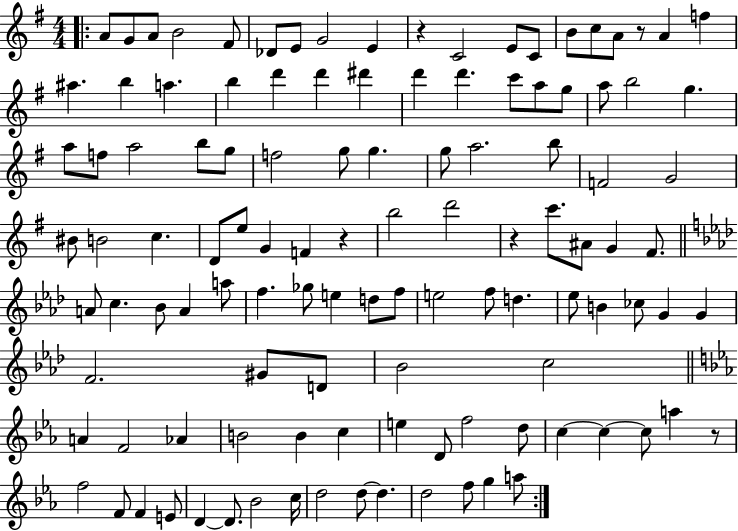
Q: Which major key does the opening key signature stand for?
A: G major